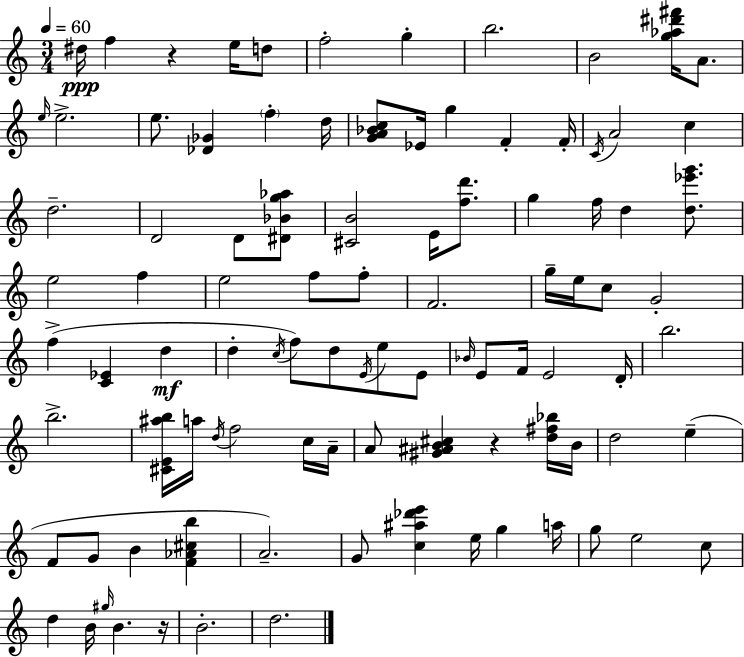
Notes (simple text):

D#5/s F5/q R/q E5/s D5/e F5/h G5/q B5/h. B4/h [G5,Ab5,D#6,F#6]/s A4/e. {E5/s} E5/h. E5/e. [Db4,Gb4]/q F5/q D5/s [G4,A4,Bb4,C5]/e Eb4/s G5/q F4/q F4/s {C4/s} A4/h C5/q D5/h. D4/h D4/e [D#4,Bb4,G5,Ab5]/e [C#4,B4]/h E4/s [F5,D6]/e. G5/q F5/s D5/q [D5,Eb6,G6]/e. E5/h F5/q E5/h F5/e F5/e F4/h. G5/s E5/s C5/e G4/h F5/q [C4,Eb4]/q D5/q D5/q {C5/s} F5/e D5/e {E4/s} E5/e E4/e {Bb4/s} E4/e F4/s E4/h D4/s B5/h. B5/h. [C#4,E4,A#5,B5]/s A5/s {D5/s} F5/h C5/s A4/s A4/e [G#4,A#4,B4,C#5]/q R/q [D5,F#5,Bb5]/s B4/s D5/h E5/q F4/e G4/e B4/q [F4,Ab4,C#5,B5]/q A4/h. G4/e [C5,A#5,Db6,E6]/q E5/s G5/q A5/s G5/e E5/h C5/e D5/q B4/s {G#5/s} B4/q. R/s B4/h. D5/h.